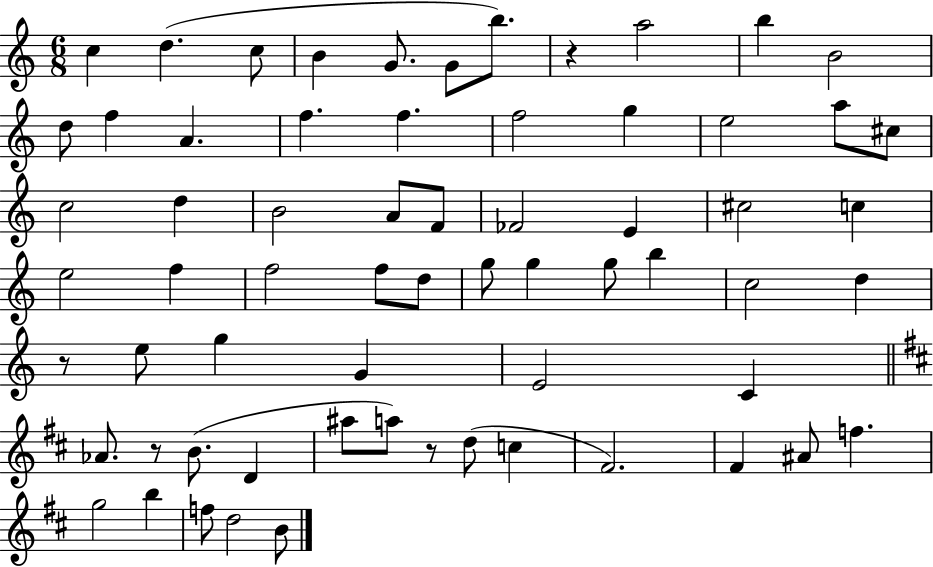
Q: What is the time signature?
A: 6/8